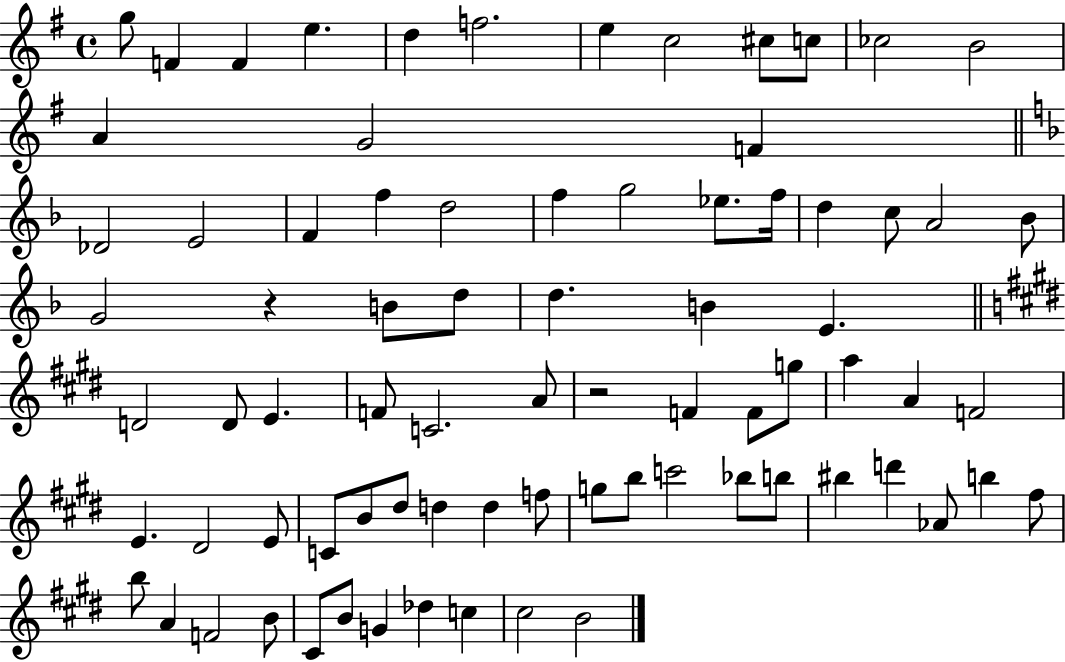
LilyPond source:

{
  \clef treble
  \time 4/4
  \defaultTimeSignature
  \key g \major
  g''8 f'4 f'4 e''4. | d''4 f''2. | e''4 c''2 cis''8 c''8 | ces''2 b'2 | \break a'4 g'2 f'4 | \bar "||" \break \key f \major des'2 e'2 | f'4 f''4 d''2 | f''4 g''2 ees''8. f''16 | d''4 c''8 a'2 bes'8 | \break g'2 r4 b'8 d''8 | d''4. b'4 e'4. | \bar "||" \break \key e \major d'2 d'8 e'4. | f'8 c'2. a'8 | r2 f'4 f'8 g''8 | a''4 a'4 f'2 | \break e'4. dis'2 e'8 | c'8 b'8 dis''8 d''4 d''4 f''8 | g''8 b''8 c'''2 bes''8 b''8 | bis''4 d'''4 aes'8 b''4 fis''8 | \break b''8 a'4 f'2 b'8 | cis'8 b'8 g'4 des''4 c''4 | cis''2 b'2 | \bar "|."
}